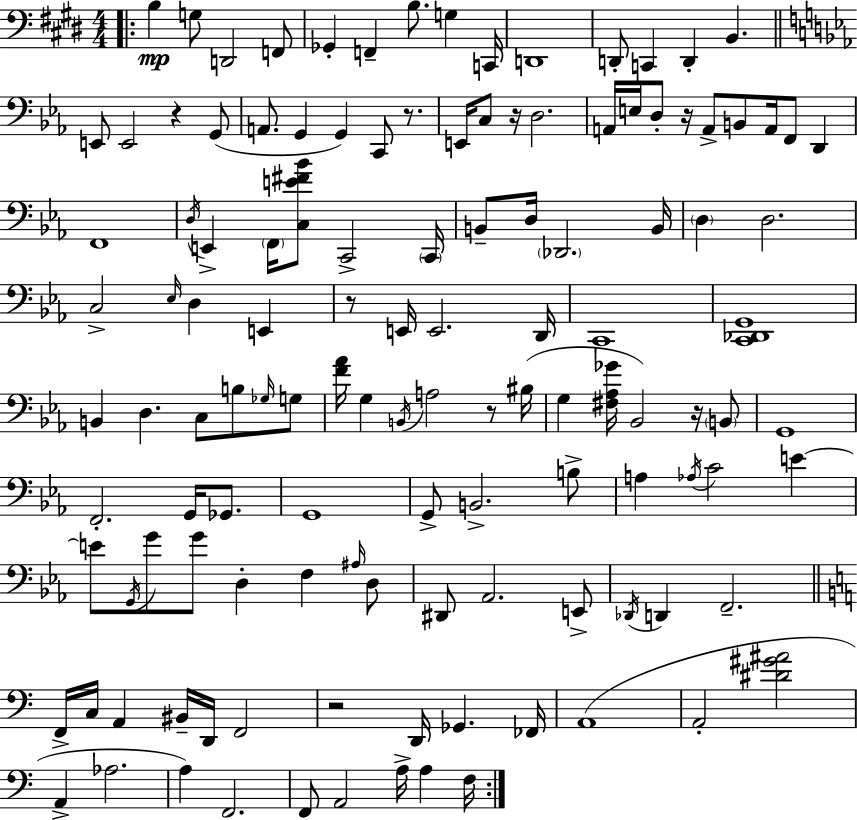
X:1
T:
M:4/4
L:1/8
K:E clef=bass
|: !mp!B,2 =G, =D,,4 =F,, | ._G,,2 !tenuto!=F,,2 B,3/2 =G,2 =C,,/2 | =D,,8 | .=D,, =C,,2 .=D,,2 B,,3 ||
K:Eb clef=bass
=E,, =E,,4 z2 (G,, | =A,,3/2 G,,2 G,,2) C,, z3/2 | =E,,/2 C, z/2 D,6 | =A,,/2 =E,/2 .D, z/2 !accent!=A,, =B,, =A,,/2 F,, D,,2 |
F,,8 | {/D,/2} !accent!=E,,2 F,,/2 [C,=E^FB] !accent!C,,4 C,,/2 | !tenuto!=B,, D,/2 _D,,6 =B,,/2 | D,2 D,6 |
!accent!C,4 {E,/2} D,2 =E,,2 | z =E,,/2 =E,,6 D,,/2 | C,,8 | [C,,_D,,G,,]8 |
=B,,2 D,3 C, =B, {_G,/2} =G, | [FA]/2 G,2 {/=B,,/2} =A,4 z (^B,/2 | G,2 [^F,A,_G]/2 B,,4) z/2 =B,, | G,,8 |
.F,,6 G,,/2 _G,,3/2 | G,,8 | !accent!G,, !accent!=B,,6 !accent!=B, | =A,2 {/_A,/2} C4 =E2- |
=E {/G,,/2} G G .D,2 F,2 {^A,/2} D, | ^D,, A,,6 !accent!=E,, | {/_D,,/2} =D,,2 !tenuto!F,,6 ||
K:Am clef=bass
!accent!F,,/2 C,/2 A,,2 !tenuto!^B,,/2 D,,/2 F,,4 | z4 D,,/2 _G,,3 _F,,/2 | (A,,8 | .A,,4 [^D^G^A]4 |
!accent!A,,2 _A,6 | A,2) F,,6 | F,, A,,4 !accent!A,/2 A,2 F,/2 :|